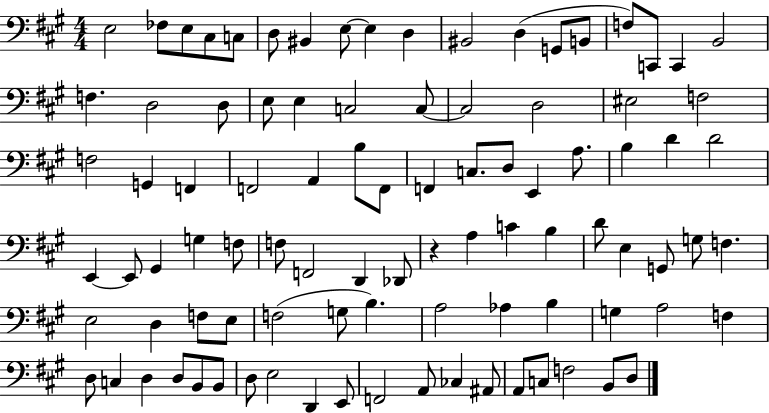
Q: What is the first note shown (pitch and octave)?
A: E3